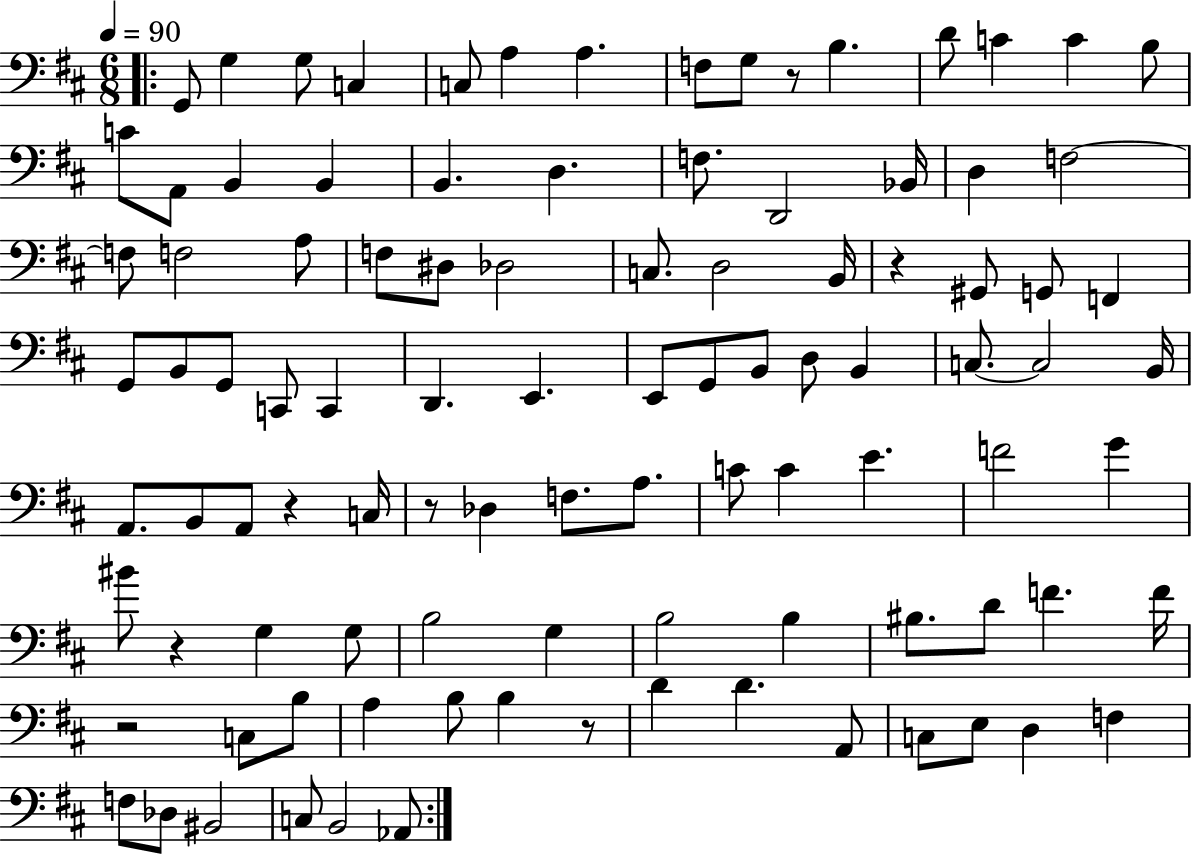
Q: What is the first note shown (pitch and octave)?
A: G2